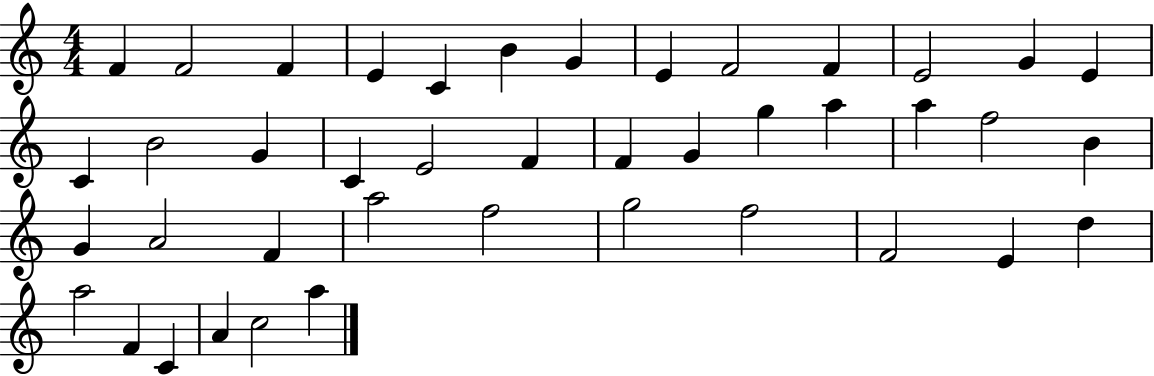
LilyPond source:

{
  \clef treble
  \numericTimeSignature
  \time 4/4
  \key c \major
  f'4 f'2 f'4 | e'4 c'4 b'4 g'4 | e'4 f'2 f'4 | e'2 g'4 e'4 | \break c'4 b'2 g'4 | c'4 e'2 f'4 | f'4 g'4 g''4 a''4 | a''4 f''2 b'4 | \break g'4 a'2 f'4 | a''2 f''2 | g''2 f''2 | f'2 e'4 d''4 | \break a''2 f'4 c'4 | a'4 c''2 a''4 | \bar "|."
}